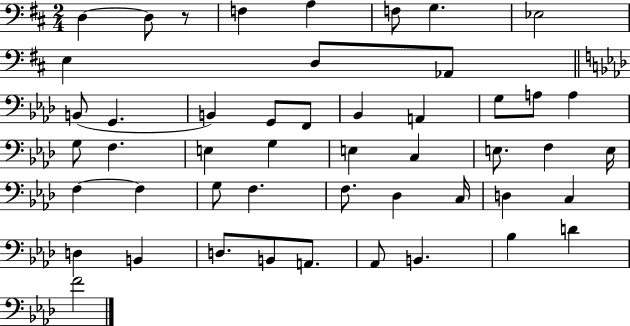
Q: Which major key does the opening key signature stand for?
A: D major